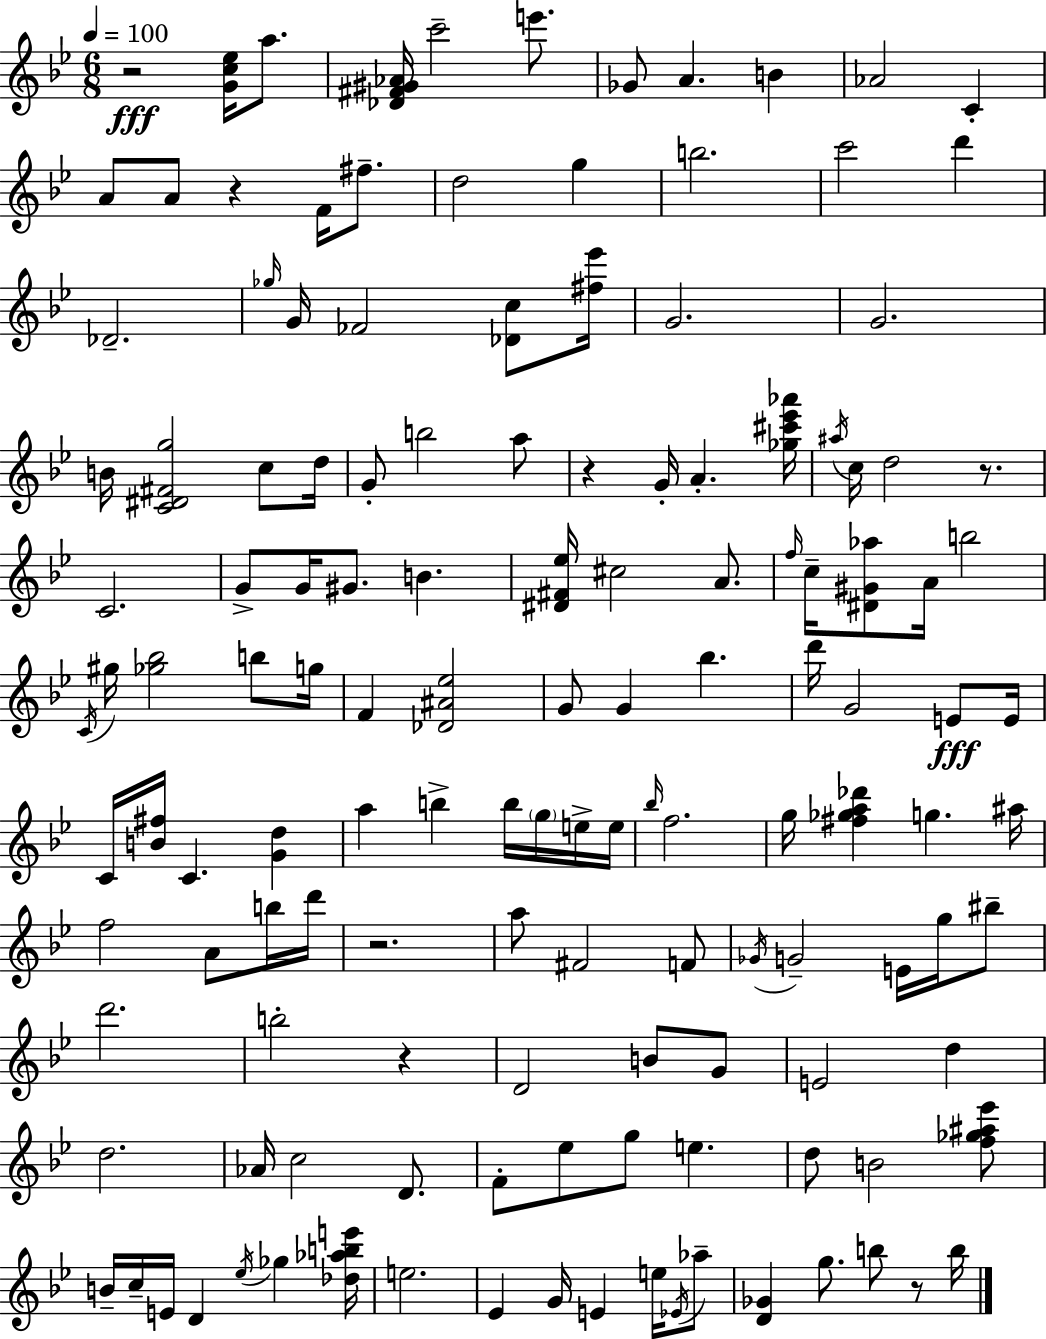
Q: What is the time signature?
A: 6/8